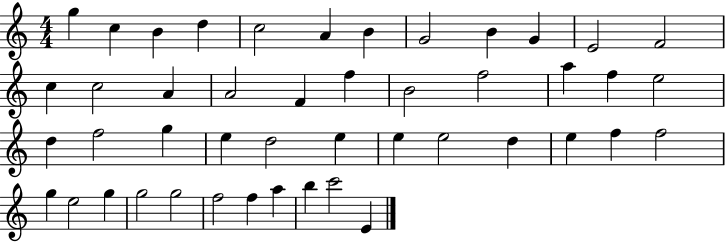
X:1
T:
M:4/4
L:1/8
K:C
g2 c2 B2 d2 | c4 A2 B2 | G4 B2 G2 | E4 F4 |
c2 c4 A2 | A4 F2 f2 | B4 f4 | a2 f2 e4 |
d2 f4 g2 | e2 d4 e2 | e2 e4 d2 | e2 f2 f4 |
g2 e4 g2 | g4 g4 | f4 f2 a2 | b2 c'4 E2 |]